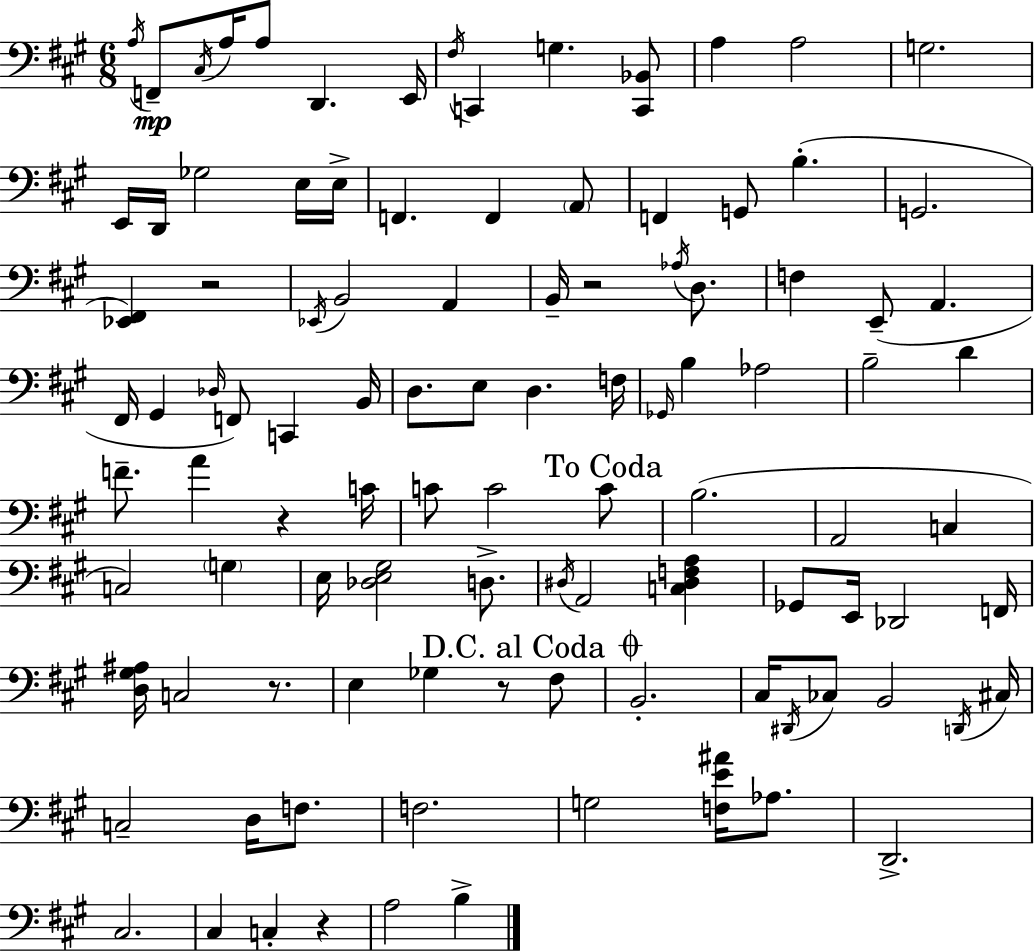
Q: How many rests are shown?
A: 6